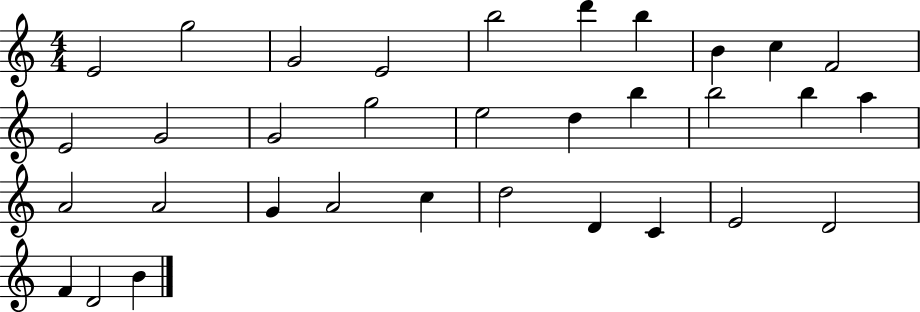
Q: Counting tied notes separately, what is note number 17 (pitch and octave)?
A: B5